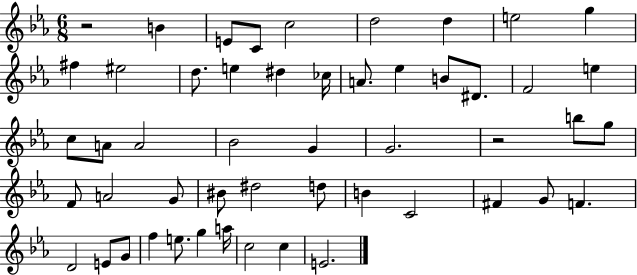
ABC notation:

X:1
T:
M:6/8
L:1/8
K:Eb
z4 =B2 | =E C c4 | d4 d2 | =e4 g2 |
^f2 ^e4 | d3/2 =e2 ^d2 _c/2 | =A3/2 e2 =B ^D3/2 | F4 =e2 |
c =A =A4 | B4 G2 | G6 | z4 =b g |
F =A4 G | ^B ^d4 =d | =B2 C4 | ^F2 G =F3 |
D4 =E G | f2 =e3/2 g2 =a/2 | c4 c2 | =E6 |]